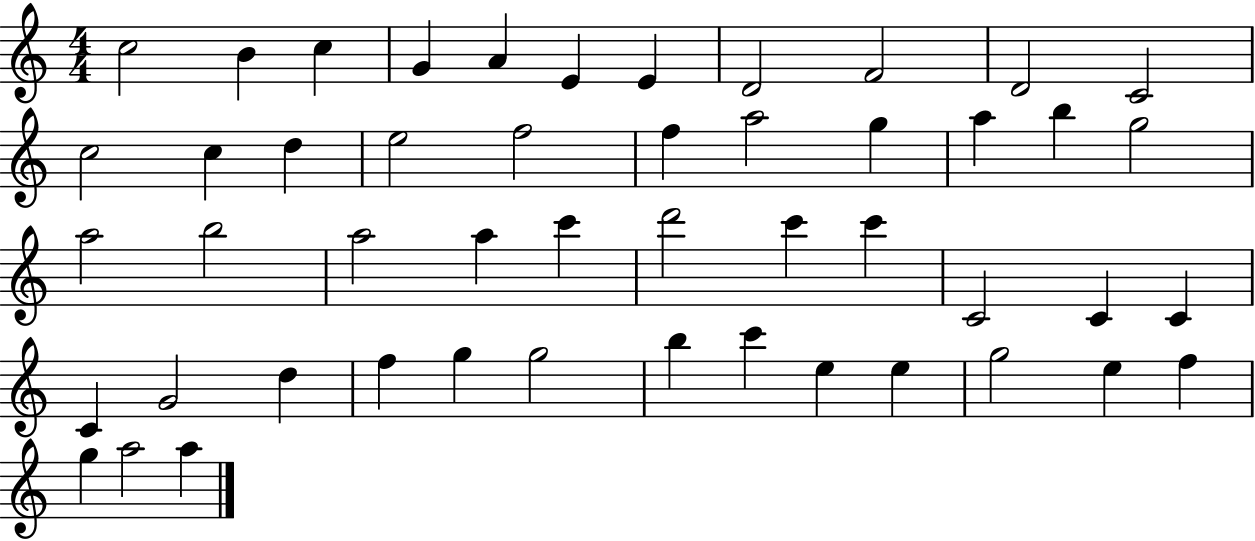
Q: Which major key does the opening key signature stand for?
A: C major